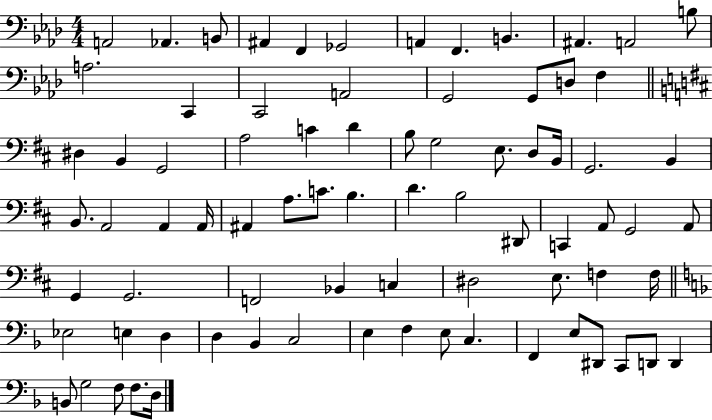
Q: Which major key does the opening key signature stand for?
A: Ab major